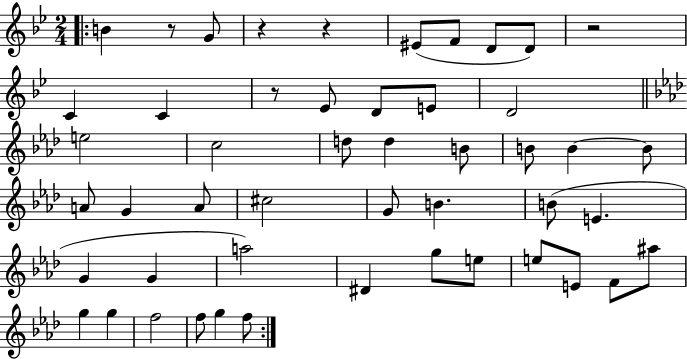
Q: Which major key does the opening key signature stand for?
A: Bb major